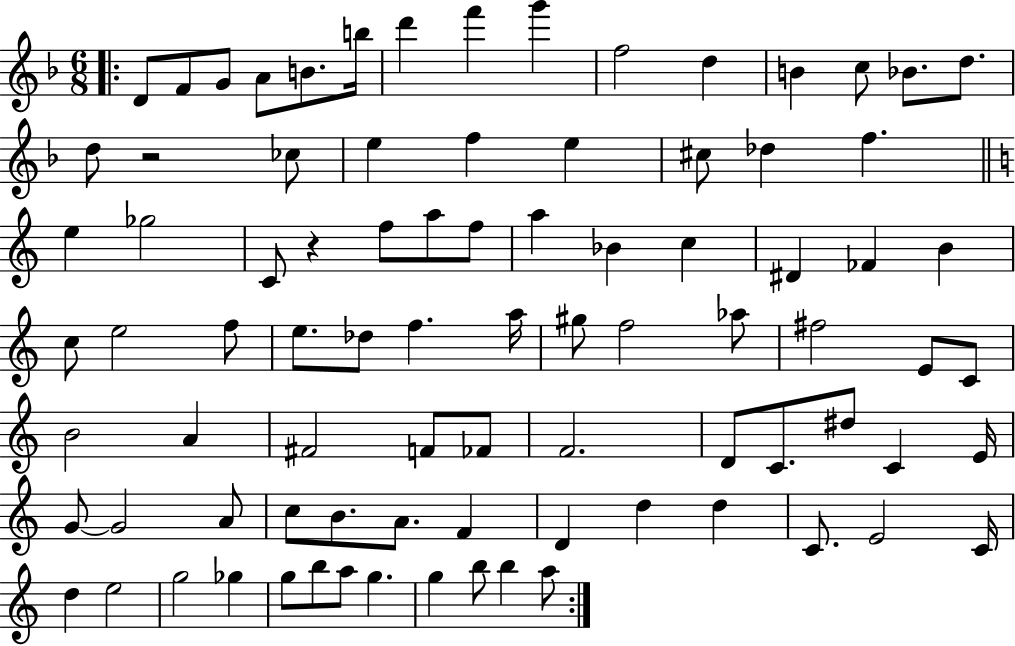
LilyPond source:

{
  \clef treble
  \numericTimeSignature
  \time 6/8
  \key f \major
  \repeat volta 2 { \bar ".|:" d'8 f'8 g'8 a'8 b'8. b''16 | d'''4 f'''4 g'''4 | f''2 d''4 | b'4 c''8 bes'8. d''8. | \break d''8 r2 ces''8 | e''4 f''4 e''4 | cis''8 des''4 f''4. | \bar "||" \break \key a \minor e''4 ges''2 | c'8 r4 f''8 a''8 f''8 | a''4 bes'4 c''4 | dis'4 fes'4 b'4 | \break c''8 e''2 f''8 | e''8. des''8 f''4. a''16 | gis''8 f''2 aes''8 | fis''2 e'8 c'8 | \break b'2 a'4 | fis'2 f'8 fes'8 | f'2. | d'8 c'8. dis''8 c'4 e'16 | \break g'8~ g'2 a'8 | c''8 b'8. a'8. f'4 | d'4 d''4 d''4 | c'8. e'2 c'16 | \break d''4 e''2 | g''2 ges''4 | g''8 b''8 a''8 g''4. | g''4 b''8 b''4 a''8 | \break }
}